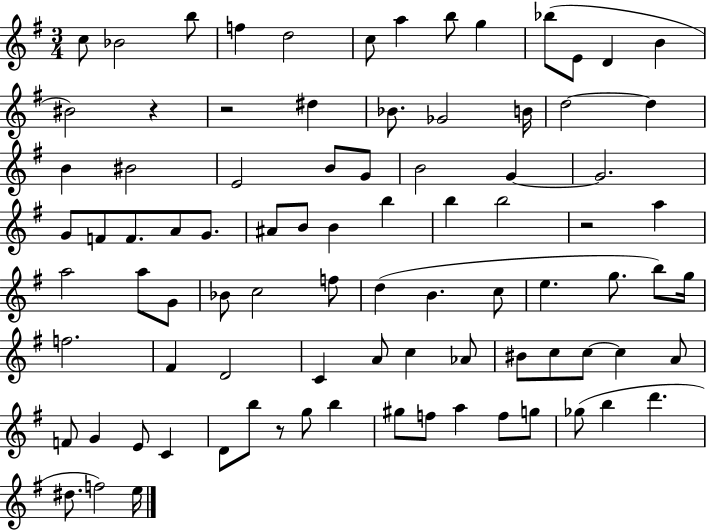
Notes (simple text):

C5/e Bb4/h B5/e F5/q D5/h C5/e A5/q B5/e G5/q Bb5/e E4/e D4/q B4/q B#4/h R/q R/h D#5/q Bb4/e. Gb4/h B4/s D5/h D5/q B4/q B#4/h E4/h B4/e G4/e B4/h G4/q G4/h. G4/e F4/e F4/e. A4/e G4/e. A#4/e B4/e B4/q B5/q B5/q B5/h R/h A5/q A5/h A5/e G4/e Bb4/e C5/h F5/e D5/q B4/q. C5/e E5/q. G5/e. B5/e G5/s F5/h. F#4/q D4/h C4/q A4/e C5/q Ab4/e B#4/e C5/e C5/e C5/q A4/e F4/e G4/q E4/e C4/q D4/e B5/e R/e G5/e B5/q G#5/e F5/e A5/q F5/e G5/e Gb5/e B5/q D6/q. D#5/e. F5/h E5/s